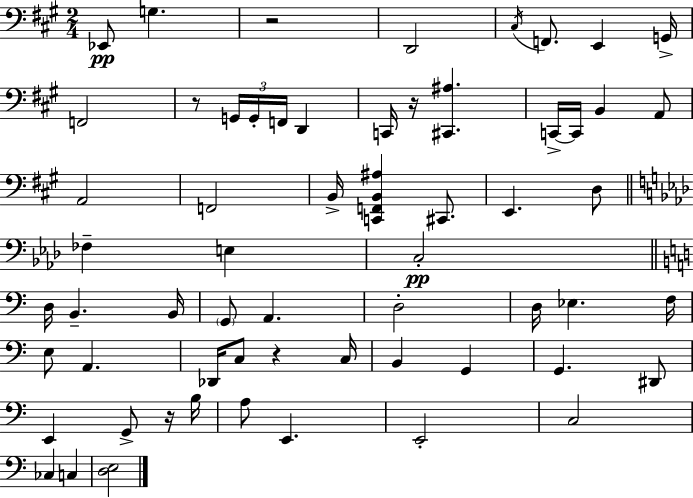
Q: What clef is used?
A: bass